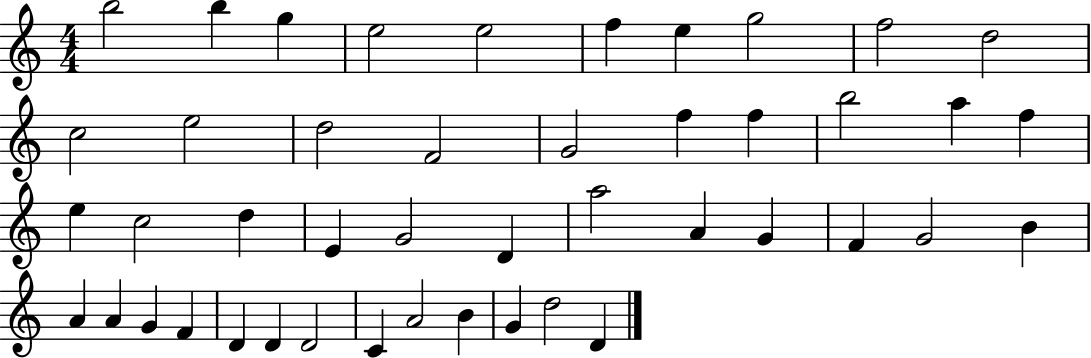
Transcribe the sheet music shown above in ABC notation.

X:1
T:
M:4/4
L:1/8
K:C
b4 b2 g2 | e4 e4 | f2 e2 g4 | f4 d4 |
c4 e4 | d4 F4 | G4 f2 f2 | b4 a2 f2 |
e2 c4 d2 | E2 G4 D2 | a4 A2 G2 | F2 G4 B2 |
A2 A2 G2 F2 | D2 D2 D4 | C2 A4 B2 | G2 d4 D2 |]